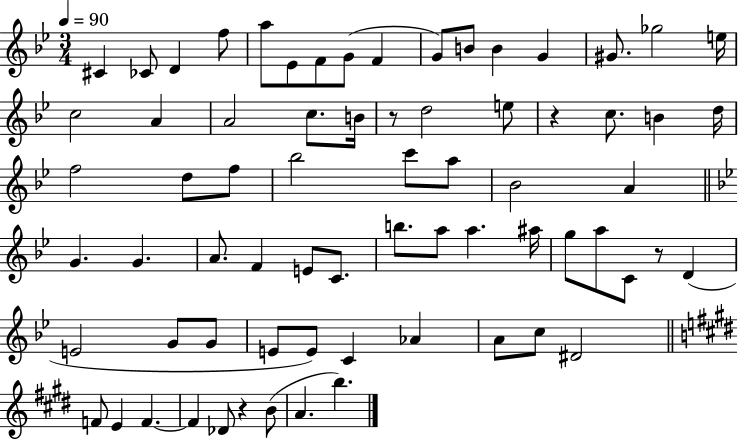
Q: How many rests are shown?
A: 4